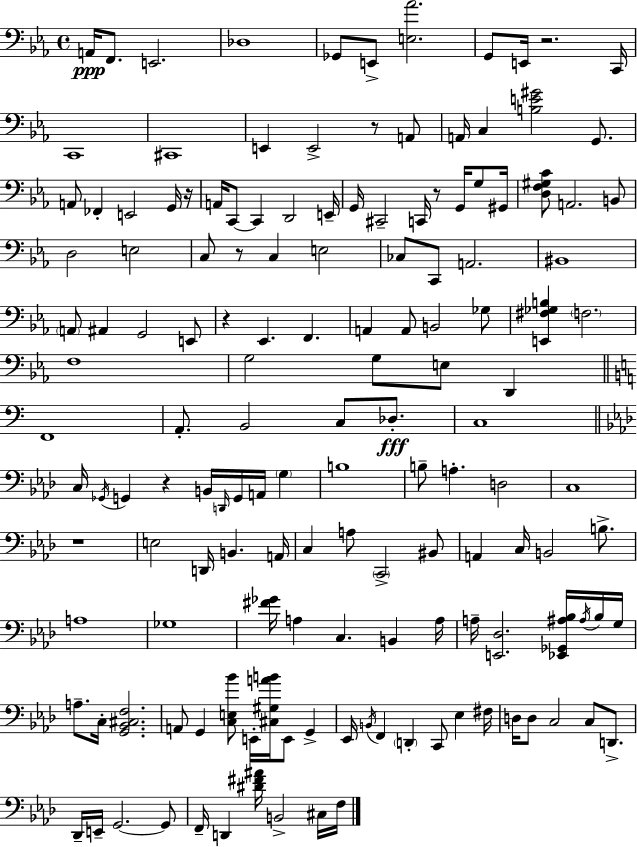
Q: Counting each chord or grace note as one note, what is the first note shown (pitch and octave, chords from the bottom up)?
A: A2